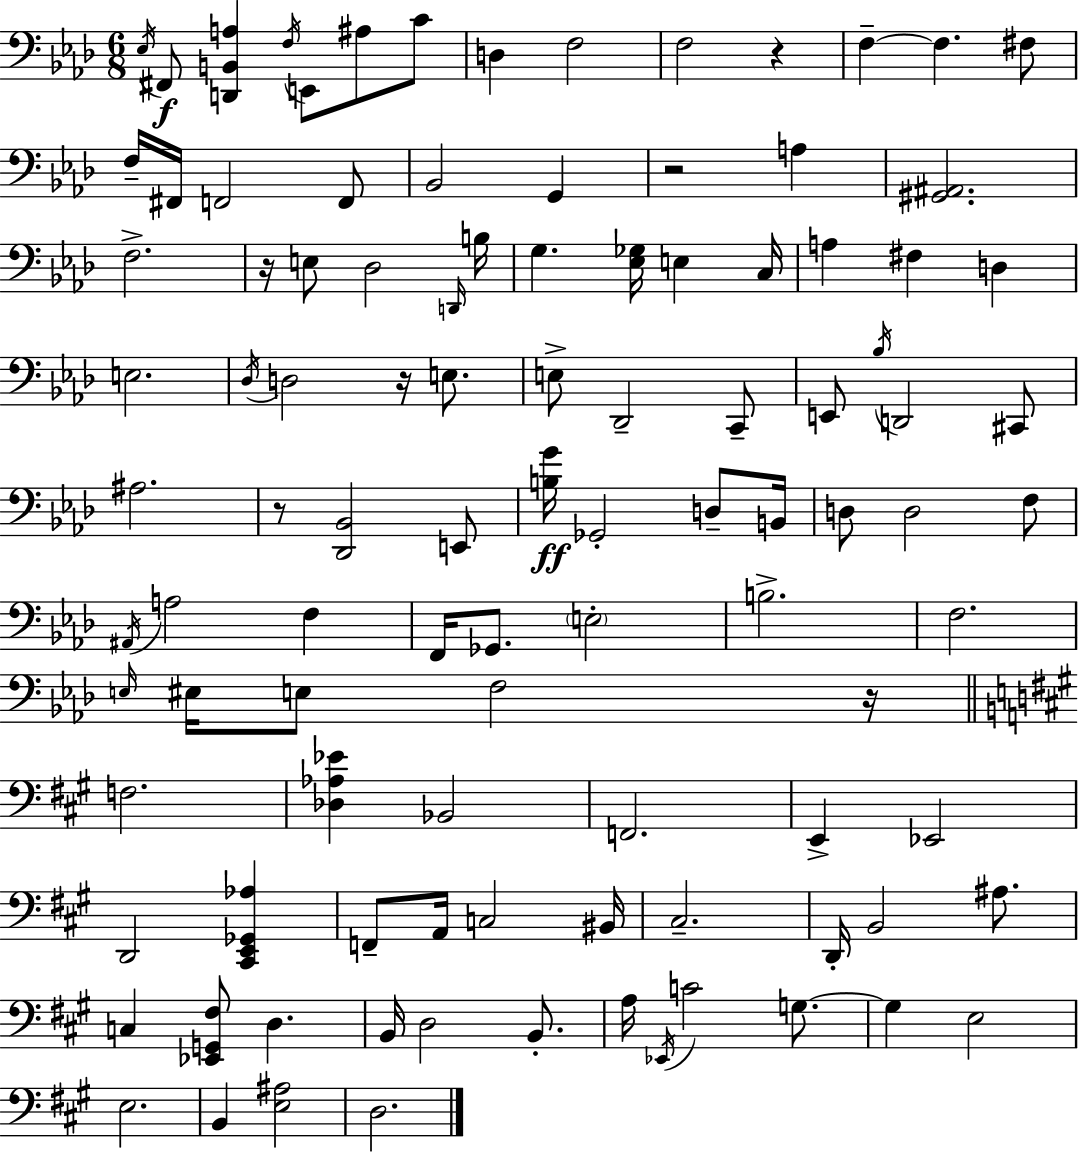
{
  \clef bass
  \numericTimeSignature
  \time 6/8
  \key aes \major
  \acciaccatura { ees16 }\f fis,8 <d, b, a>4 \acciaccatura { f16 } e,8 ais8 c'8 | d4 f2 | f2 r4 | f4--~ f4. fis8 | \break f16-- fis,16 f,2 f,8 | bes,2 g,4 | r2 a4 | <gis, ais,>2. | \break f2.-> | r16 e8 des2 \grace { d,16 } b16 | g4. <ees ges>16 e4 c16 | a4 fis4 d4 | \break e2. | \acciaccatura { des16 } d2 r16 e8. | e8-> des,2-- c,8-- | e,8 \acciaccatura { bes16 } d,2 cis,8 | \break ais2. | r8 <des, bes,>2 e,8 | <b g'>16\ff ges,2-. d8-- b,16 | d8 d2 f8 | \break \acciaccatura { ais,16 } a2 f4 | f,16 ges,8. \parenthesize e2-. | b2.-> | f2. | \break \grace { e16 } eis16 e8 f2 r16 | \bar "||" \break \key a \major f2. | <des aes ees'>4 bes,2 | f,2. | e,4-> ees,2 | \break d,2 <cis, e, ges, aes>4 | f,8-- a,16 c2 bis,16 | cis2.-- | d,16-. b,2 ais8. | \break c4 <ees, g, fis>8 d4. | b,16 d2 b,8.-. | a16 \acciaccatura { ees,16 } c'2 g8.~ | g4 e2 | \break e2. | b,4 <e ais>2 | d2. | \bar "|."
}